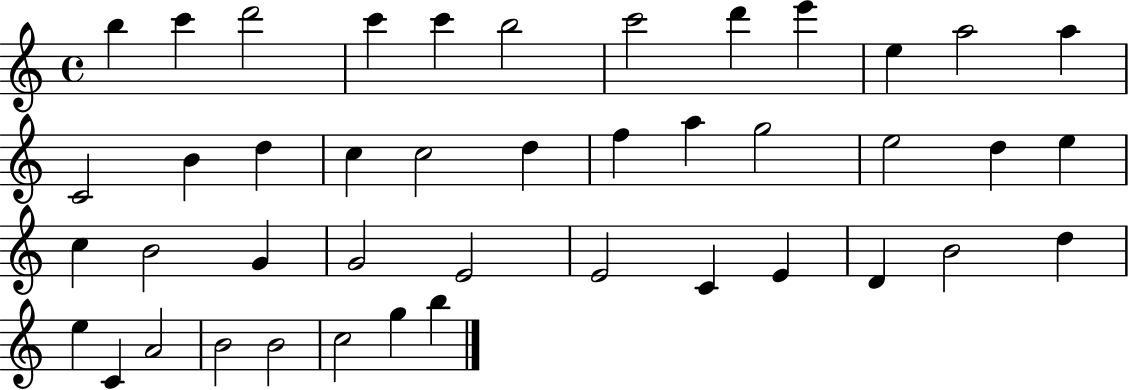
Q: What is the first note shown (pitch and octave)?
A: B5